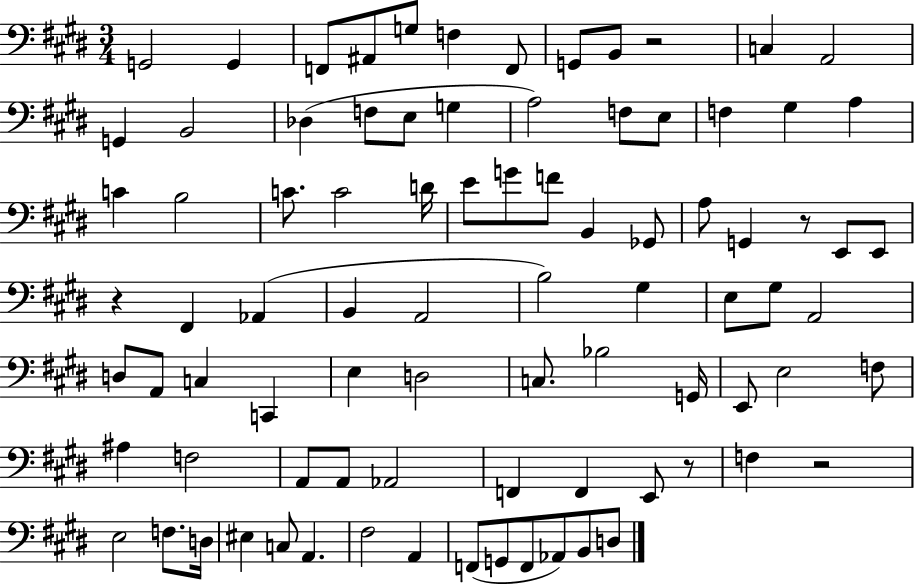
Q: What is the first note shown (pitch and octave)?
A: G2